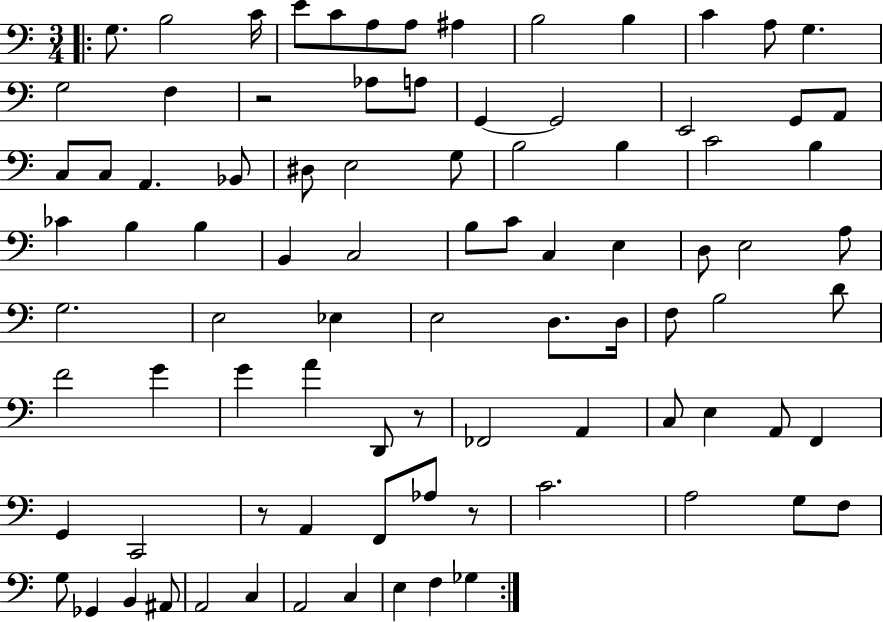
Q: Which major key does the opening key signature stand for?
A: C major